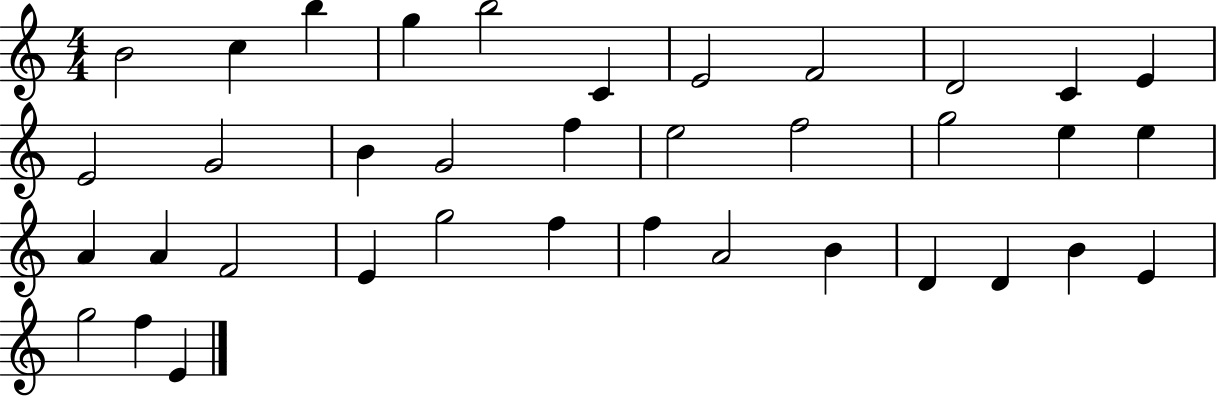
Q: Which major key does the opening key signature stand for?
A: C major